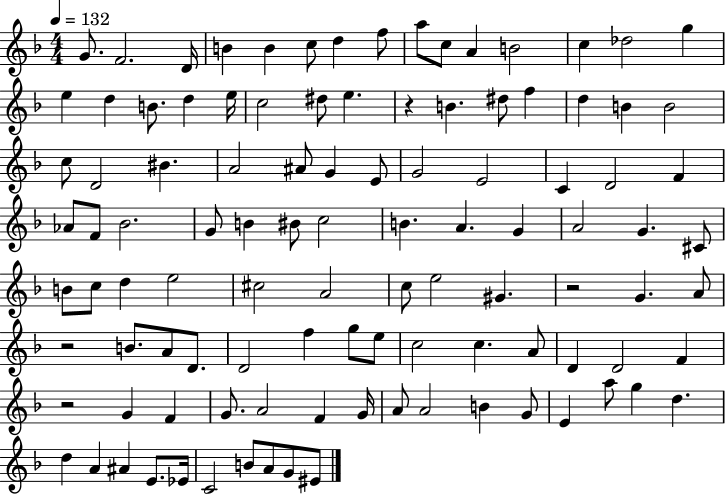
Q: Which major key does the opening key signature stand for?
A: F major